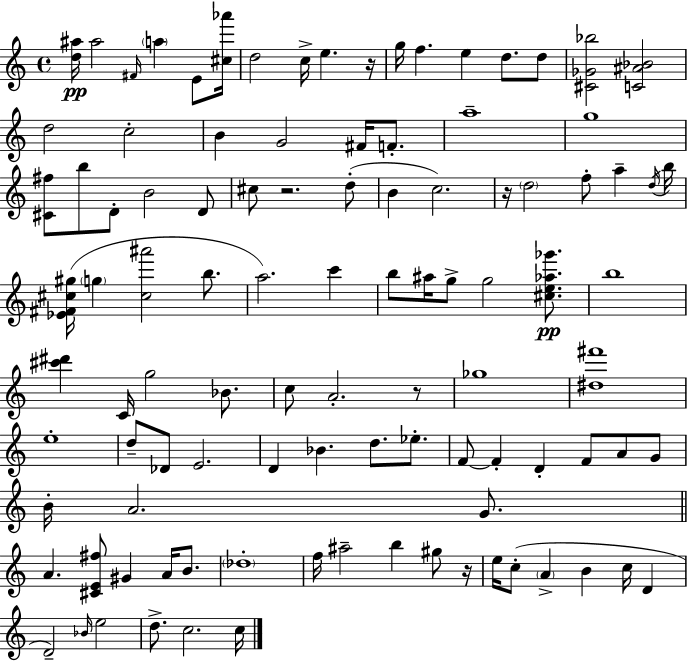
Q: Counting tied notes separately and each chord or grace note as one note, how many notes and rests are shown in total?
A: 102